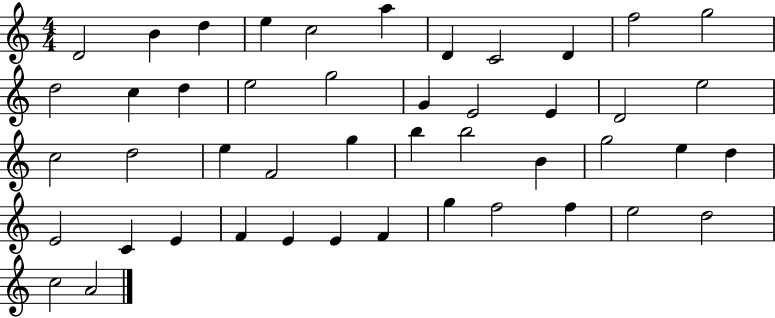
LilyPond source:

{
  \clef treble
  \numericTimeSignature
  \time 4/4
  \key c \major
  d'2 b'4 d''4 | e''4 c''2 a''4 | d'4 c'2 d'4 | f''2 g''2 | \break d''2 c''4 d''4 | e''2 g''2 | g'4 e'2 e'4 | d'2 e''2 | \break c''2 d''2 | e''4 f'2 g''4 | b''4 b''2 b'4 | g''2 e''4 d''4 | \break e'2 c'4 e'4 | f'4 e'4 e'4 f'4 | g''4 f''2 f''4 | e''2 d''2 | \break c''2 a'2 | \bar "|."
}